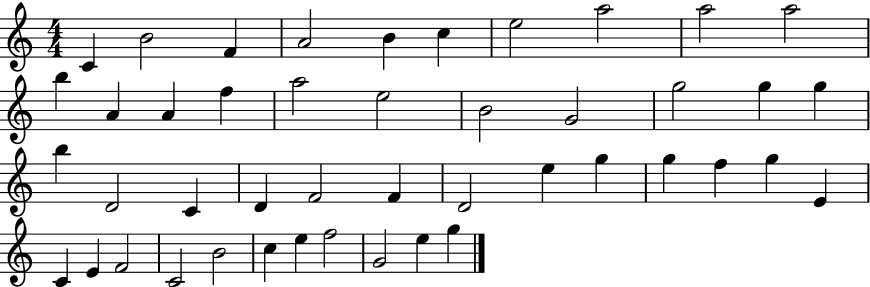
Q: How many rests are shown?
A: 0